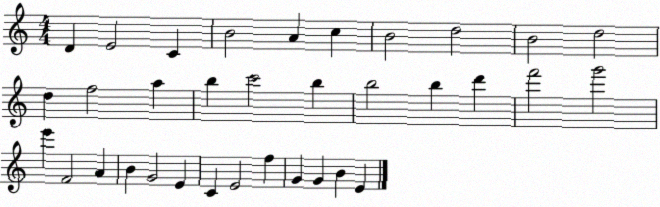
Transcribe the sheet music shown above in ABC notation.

X:1
T:
M:4/4
L:1/8
K:C
D2 E4 C2 | B4 A2 c2 | B4 d4 | B4 d4 |
d2 f4 a2 | b2 c'4 b2 | b4 b2 d'2 | f'4 g'4 |
e'2 F4 A2 | B2 G4 E2 | C2 E4 f2 | G2 G2 B2 E2 |]